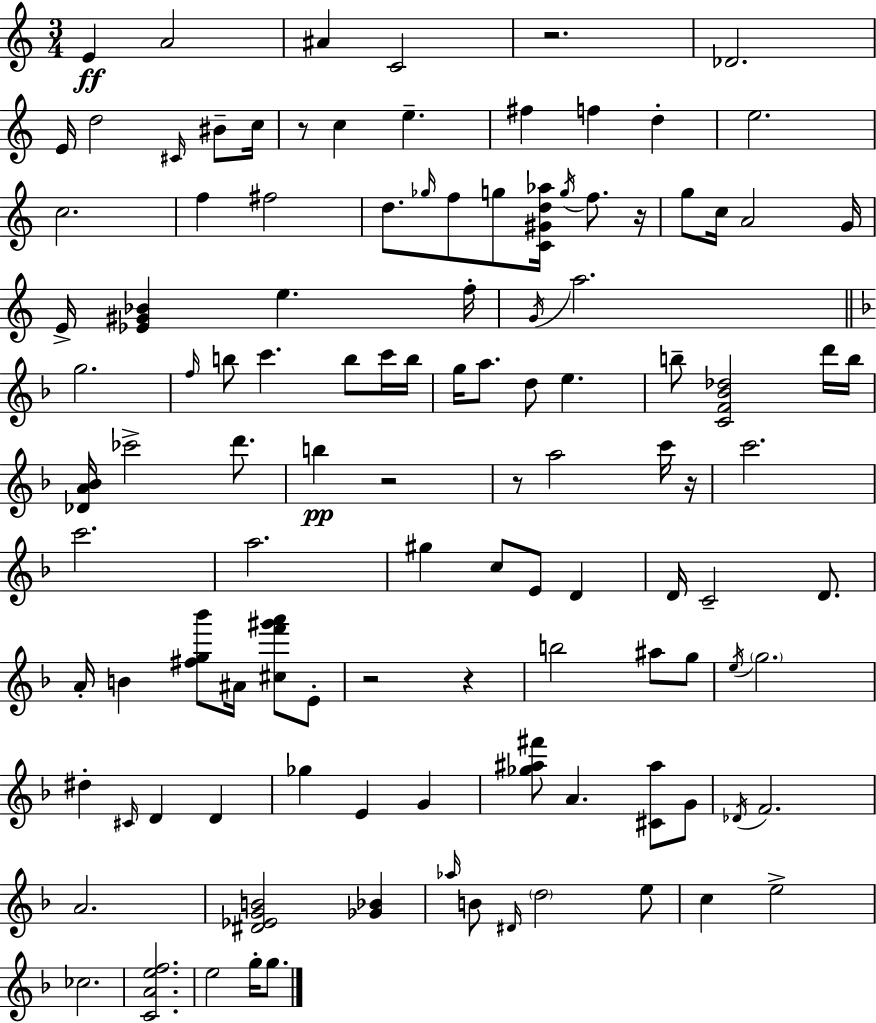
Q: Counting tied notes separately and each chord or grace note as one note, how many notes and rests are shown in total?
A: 114